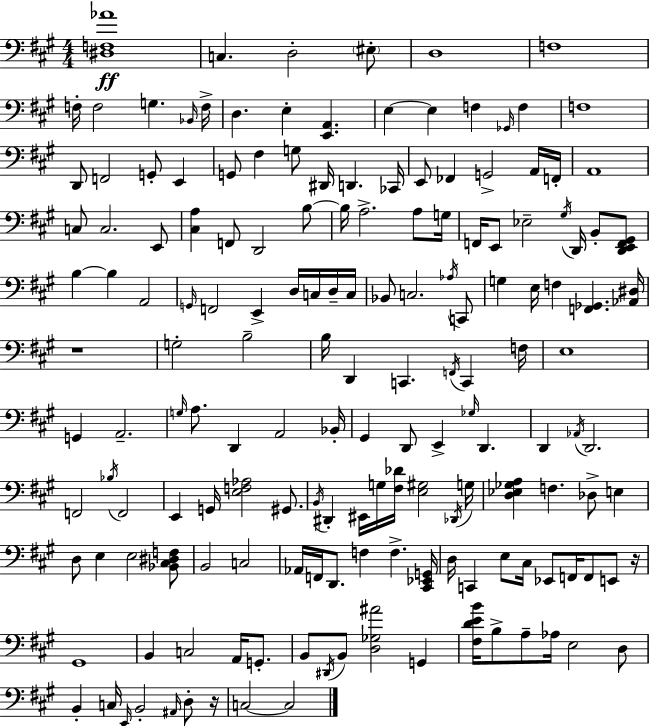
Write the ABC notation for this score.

X:1
T:
M:4/4
L:1/8
K:A clef=bass
!ff![^D,=F,_A]8 | =C,3 .D,4 .^E, | D,8 | =F,8 |
.=F,/2 =F,4 =G,3 {_B,,/2} !accent!=F,/2 | D,3 .E,2 [E,,A,,]3 | E,2- E,2 =F,2 {_G,,/2} =F,2 | =F,8 |
D,, =F,,4 .=G,, E,,2 | =G,, F,2 =G, ^D,,/2 =D,,3 _C,,/2 | E,, _F,,2 !accent!=G,,4 A,,/2 .=F,,/2 | A,,8 |
=C, =C,6 E,, | [C,A,]2 =F,, D,,4 B,- | B,/2 !accent!A,6 A, =G,/2 | =F,,/2 E,, !tenuto!_E,4 {/G,/2} D,,/2 .B,, [D,,=E,,=F,,G,,] |
B,2- B,2 A,,4 | {=G,,/2} =F,,4 !accent!E,,2 D,/2 =C,/2 !tenuto!D,/2 =C,/2 | _B,, =C,6 {/_A,/2} =C,, | =G,2 E,/2 =F,2 [=F,,_G,,]3 [_A,,^D,]/2 |
z8 | .=G,4 !tenuto!B,4 | B,/2 D,,2 =C,,3 {/=F,,/2} =C,,2 =F,/2 | E,8 |
=G,,2 !tenuto!A,,6 | {=G,/2} A,3/2 D,,2 A,,4 ._B,,/2 | G,,2 D,, !accent!E,,2 {_G,/2} D,,3 | D,,2 {/_A,,/2} D,,6 |
=F,,4 {/_B,/2} =F,,4 | E,,2 =G,,/2 [E,=F,_A,]4 ^G,,3/2 | {/B,,/2} .^D,,2 ^E,,/2 =G,/2 [F,_D]/2 [=E,^G,]4 {/_D,,/2} =G,/2 | [D,_E,_G,A,]2 =F,3 !accent!_D, =E,2 |
D, E,2 E,4 [_B,,C,^D,=F,] | B,,4 =C,4 | _A,,/2 =F,,/2 D,,3/2 =F,2 !accent!=F,3 [C,,_E,,=G,,]/2 | D,/2 =C,,2 E, ^C,/2 _E,, =F,,/2 =F,, =E,, z/2 |
G,,8 | B,,2 =C,4 A,,/2 .=G,,3/2 | B,, {/^D,,/2} B,, [=D,_G,^A]4 =G,,2 | [F,DEB]/2 !accent!B, !tenuto!A, _A,/2 E,4 D, |
.B,,2 =C,/2 {E,,/2} .B,,4 {^A,,/2} .D, z/2 | =C,4- =C,4 |]